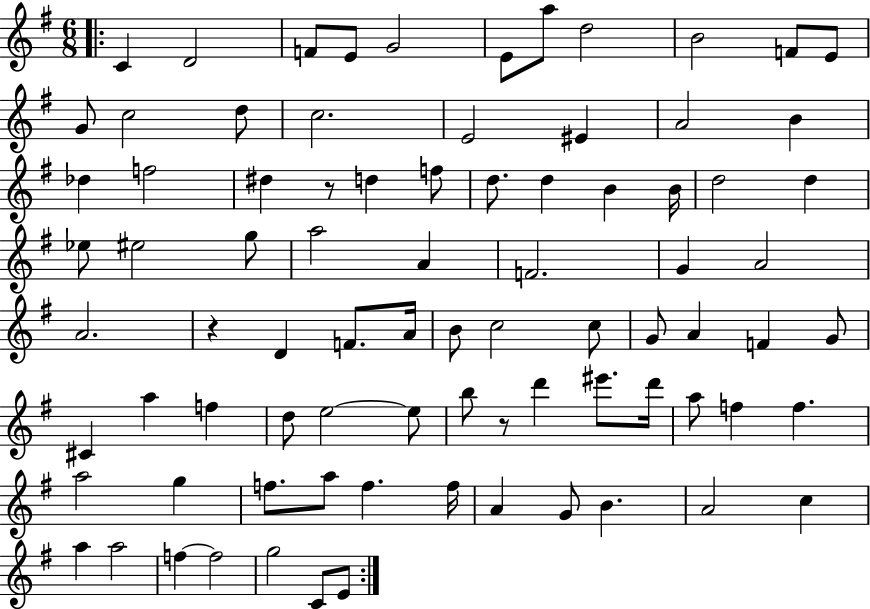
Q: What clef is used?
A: treble